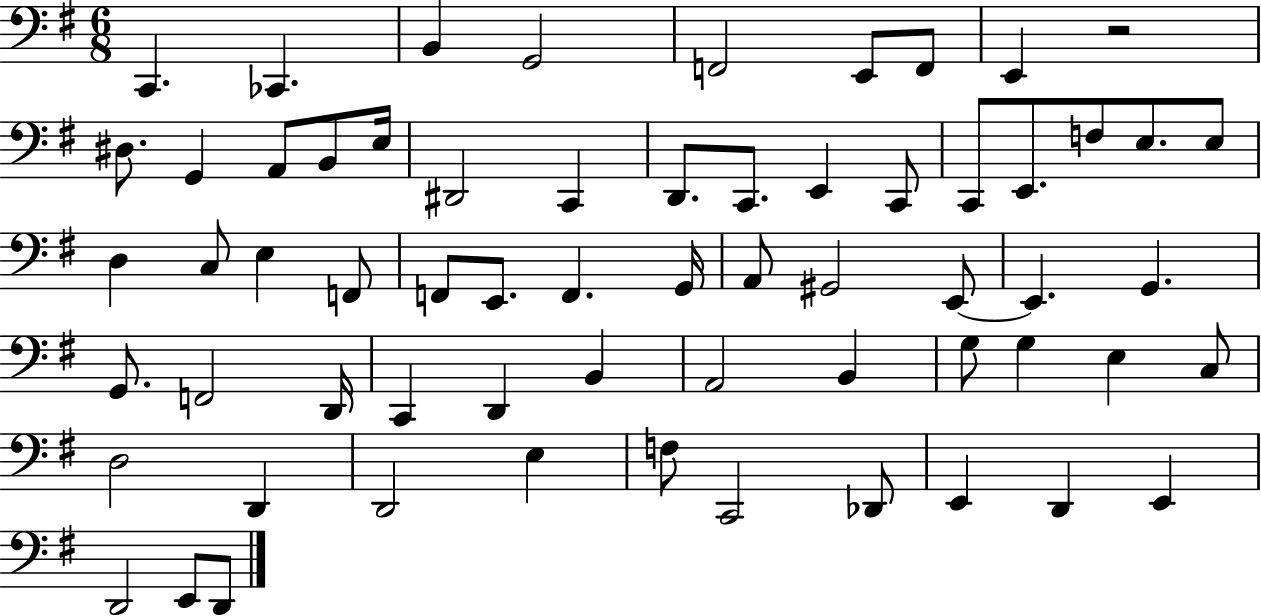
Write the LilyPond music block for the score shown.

{
  \clef bass
  \numericTimeSignature
  \time 6/8
  \key g \major
  c,4. ces,4. | b,4 g,2 | f,2 e,8 f,8 | e,4 r2 | \break dis8. g,4 a,8 b,8 e16 | dis,2 c,4 | d,8. c,8. e,4 c,8 | c,8 e,8. f8 e8. e8 | \break d4 c8 e4 f,8 | f,8 e,8. f,4. g,16 | a,8 gis,2 e,8~ | e,4. g,4. | \break g,8. f,2 d,16 | c,4 d,4 b,4 | a,2 b,4 | g8 g4 e4 c8 | \break d2 d,4 | d,2 e4 | f8 c,2 des,8 | e,4 d,4 e,4 | \break d,2 e,8 d,8 | \bar "|."
}